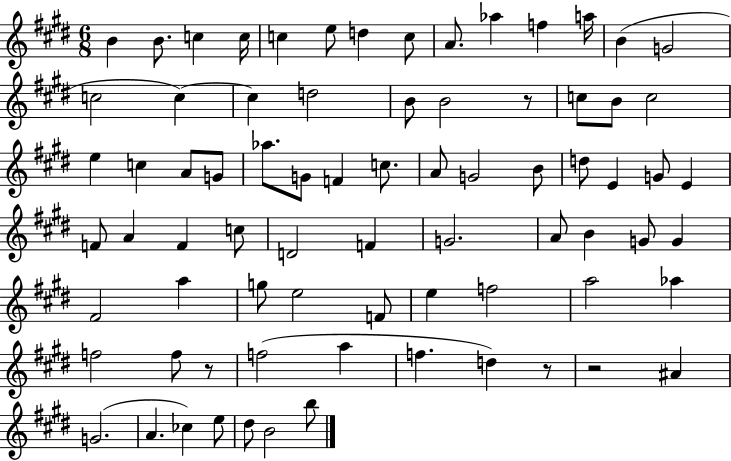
X:1
T:
M:6/8
L:1/8
K:E
B2 B3/2 =c2 =c/2 | =c2 e =d2 =c | A3/2 _a2 =f2 =a/2 | (B2 =G4 |
=c4 =c2-) | =c2 =d4 | B B4 z | =c B =c4 |
e2 =c2 A =G | _a3/2 =G =F2 =c3/2 | A =G4 B | =d E2 =G E2 |
=F A2 =F2 =c | =D4 =F2 | =G6 | A B2 =G =G2 |
F4 a2 | =g e4 =F | e2 =f4 | a4 _a2 |
=f4 =f z | (=f4 a2 | =f3 =d2) z | z4 ^A2 |
(=G6 | A3 _c2) e | d B4 b |]